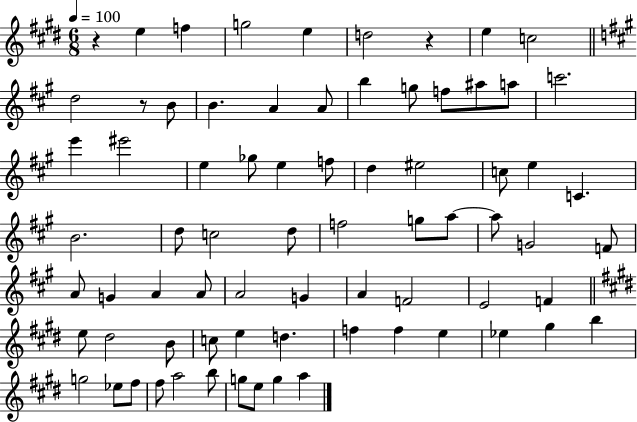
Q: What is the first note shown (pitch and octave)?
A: E5